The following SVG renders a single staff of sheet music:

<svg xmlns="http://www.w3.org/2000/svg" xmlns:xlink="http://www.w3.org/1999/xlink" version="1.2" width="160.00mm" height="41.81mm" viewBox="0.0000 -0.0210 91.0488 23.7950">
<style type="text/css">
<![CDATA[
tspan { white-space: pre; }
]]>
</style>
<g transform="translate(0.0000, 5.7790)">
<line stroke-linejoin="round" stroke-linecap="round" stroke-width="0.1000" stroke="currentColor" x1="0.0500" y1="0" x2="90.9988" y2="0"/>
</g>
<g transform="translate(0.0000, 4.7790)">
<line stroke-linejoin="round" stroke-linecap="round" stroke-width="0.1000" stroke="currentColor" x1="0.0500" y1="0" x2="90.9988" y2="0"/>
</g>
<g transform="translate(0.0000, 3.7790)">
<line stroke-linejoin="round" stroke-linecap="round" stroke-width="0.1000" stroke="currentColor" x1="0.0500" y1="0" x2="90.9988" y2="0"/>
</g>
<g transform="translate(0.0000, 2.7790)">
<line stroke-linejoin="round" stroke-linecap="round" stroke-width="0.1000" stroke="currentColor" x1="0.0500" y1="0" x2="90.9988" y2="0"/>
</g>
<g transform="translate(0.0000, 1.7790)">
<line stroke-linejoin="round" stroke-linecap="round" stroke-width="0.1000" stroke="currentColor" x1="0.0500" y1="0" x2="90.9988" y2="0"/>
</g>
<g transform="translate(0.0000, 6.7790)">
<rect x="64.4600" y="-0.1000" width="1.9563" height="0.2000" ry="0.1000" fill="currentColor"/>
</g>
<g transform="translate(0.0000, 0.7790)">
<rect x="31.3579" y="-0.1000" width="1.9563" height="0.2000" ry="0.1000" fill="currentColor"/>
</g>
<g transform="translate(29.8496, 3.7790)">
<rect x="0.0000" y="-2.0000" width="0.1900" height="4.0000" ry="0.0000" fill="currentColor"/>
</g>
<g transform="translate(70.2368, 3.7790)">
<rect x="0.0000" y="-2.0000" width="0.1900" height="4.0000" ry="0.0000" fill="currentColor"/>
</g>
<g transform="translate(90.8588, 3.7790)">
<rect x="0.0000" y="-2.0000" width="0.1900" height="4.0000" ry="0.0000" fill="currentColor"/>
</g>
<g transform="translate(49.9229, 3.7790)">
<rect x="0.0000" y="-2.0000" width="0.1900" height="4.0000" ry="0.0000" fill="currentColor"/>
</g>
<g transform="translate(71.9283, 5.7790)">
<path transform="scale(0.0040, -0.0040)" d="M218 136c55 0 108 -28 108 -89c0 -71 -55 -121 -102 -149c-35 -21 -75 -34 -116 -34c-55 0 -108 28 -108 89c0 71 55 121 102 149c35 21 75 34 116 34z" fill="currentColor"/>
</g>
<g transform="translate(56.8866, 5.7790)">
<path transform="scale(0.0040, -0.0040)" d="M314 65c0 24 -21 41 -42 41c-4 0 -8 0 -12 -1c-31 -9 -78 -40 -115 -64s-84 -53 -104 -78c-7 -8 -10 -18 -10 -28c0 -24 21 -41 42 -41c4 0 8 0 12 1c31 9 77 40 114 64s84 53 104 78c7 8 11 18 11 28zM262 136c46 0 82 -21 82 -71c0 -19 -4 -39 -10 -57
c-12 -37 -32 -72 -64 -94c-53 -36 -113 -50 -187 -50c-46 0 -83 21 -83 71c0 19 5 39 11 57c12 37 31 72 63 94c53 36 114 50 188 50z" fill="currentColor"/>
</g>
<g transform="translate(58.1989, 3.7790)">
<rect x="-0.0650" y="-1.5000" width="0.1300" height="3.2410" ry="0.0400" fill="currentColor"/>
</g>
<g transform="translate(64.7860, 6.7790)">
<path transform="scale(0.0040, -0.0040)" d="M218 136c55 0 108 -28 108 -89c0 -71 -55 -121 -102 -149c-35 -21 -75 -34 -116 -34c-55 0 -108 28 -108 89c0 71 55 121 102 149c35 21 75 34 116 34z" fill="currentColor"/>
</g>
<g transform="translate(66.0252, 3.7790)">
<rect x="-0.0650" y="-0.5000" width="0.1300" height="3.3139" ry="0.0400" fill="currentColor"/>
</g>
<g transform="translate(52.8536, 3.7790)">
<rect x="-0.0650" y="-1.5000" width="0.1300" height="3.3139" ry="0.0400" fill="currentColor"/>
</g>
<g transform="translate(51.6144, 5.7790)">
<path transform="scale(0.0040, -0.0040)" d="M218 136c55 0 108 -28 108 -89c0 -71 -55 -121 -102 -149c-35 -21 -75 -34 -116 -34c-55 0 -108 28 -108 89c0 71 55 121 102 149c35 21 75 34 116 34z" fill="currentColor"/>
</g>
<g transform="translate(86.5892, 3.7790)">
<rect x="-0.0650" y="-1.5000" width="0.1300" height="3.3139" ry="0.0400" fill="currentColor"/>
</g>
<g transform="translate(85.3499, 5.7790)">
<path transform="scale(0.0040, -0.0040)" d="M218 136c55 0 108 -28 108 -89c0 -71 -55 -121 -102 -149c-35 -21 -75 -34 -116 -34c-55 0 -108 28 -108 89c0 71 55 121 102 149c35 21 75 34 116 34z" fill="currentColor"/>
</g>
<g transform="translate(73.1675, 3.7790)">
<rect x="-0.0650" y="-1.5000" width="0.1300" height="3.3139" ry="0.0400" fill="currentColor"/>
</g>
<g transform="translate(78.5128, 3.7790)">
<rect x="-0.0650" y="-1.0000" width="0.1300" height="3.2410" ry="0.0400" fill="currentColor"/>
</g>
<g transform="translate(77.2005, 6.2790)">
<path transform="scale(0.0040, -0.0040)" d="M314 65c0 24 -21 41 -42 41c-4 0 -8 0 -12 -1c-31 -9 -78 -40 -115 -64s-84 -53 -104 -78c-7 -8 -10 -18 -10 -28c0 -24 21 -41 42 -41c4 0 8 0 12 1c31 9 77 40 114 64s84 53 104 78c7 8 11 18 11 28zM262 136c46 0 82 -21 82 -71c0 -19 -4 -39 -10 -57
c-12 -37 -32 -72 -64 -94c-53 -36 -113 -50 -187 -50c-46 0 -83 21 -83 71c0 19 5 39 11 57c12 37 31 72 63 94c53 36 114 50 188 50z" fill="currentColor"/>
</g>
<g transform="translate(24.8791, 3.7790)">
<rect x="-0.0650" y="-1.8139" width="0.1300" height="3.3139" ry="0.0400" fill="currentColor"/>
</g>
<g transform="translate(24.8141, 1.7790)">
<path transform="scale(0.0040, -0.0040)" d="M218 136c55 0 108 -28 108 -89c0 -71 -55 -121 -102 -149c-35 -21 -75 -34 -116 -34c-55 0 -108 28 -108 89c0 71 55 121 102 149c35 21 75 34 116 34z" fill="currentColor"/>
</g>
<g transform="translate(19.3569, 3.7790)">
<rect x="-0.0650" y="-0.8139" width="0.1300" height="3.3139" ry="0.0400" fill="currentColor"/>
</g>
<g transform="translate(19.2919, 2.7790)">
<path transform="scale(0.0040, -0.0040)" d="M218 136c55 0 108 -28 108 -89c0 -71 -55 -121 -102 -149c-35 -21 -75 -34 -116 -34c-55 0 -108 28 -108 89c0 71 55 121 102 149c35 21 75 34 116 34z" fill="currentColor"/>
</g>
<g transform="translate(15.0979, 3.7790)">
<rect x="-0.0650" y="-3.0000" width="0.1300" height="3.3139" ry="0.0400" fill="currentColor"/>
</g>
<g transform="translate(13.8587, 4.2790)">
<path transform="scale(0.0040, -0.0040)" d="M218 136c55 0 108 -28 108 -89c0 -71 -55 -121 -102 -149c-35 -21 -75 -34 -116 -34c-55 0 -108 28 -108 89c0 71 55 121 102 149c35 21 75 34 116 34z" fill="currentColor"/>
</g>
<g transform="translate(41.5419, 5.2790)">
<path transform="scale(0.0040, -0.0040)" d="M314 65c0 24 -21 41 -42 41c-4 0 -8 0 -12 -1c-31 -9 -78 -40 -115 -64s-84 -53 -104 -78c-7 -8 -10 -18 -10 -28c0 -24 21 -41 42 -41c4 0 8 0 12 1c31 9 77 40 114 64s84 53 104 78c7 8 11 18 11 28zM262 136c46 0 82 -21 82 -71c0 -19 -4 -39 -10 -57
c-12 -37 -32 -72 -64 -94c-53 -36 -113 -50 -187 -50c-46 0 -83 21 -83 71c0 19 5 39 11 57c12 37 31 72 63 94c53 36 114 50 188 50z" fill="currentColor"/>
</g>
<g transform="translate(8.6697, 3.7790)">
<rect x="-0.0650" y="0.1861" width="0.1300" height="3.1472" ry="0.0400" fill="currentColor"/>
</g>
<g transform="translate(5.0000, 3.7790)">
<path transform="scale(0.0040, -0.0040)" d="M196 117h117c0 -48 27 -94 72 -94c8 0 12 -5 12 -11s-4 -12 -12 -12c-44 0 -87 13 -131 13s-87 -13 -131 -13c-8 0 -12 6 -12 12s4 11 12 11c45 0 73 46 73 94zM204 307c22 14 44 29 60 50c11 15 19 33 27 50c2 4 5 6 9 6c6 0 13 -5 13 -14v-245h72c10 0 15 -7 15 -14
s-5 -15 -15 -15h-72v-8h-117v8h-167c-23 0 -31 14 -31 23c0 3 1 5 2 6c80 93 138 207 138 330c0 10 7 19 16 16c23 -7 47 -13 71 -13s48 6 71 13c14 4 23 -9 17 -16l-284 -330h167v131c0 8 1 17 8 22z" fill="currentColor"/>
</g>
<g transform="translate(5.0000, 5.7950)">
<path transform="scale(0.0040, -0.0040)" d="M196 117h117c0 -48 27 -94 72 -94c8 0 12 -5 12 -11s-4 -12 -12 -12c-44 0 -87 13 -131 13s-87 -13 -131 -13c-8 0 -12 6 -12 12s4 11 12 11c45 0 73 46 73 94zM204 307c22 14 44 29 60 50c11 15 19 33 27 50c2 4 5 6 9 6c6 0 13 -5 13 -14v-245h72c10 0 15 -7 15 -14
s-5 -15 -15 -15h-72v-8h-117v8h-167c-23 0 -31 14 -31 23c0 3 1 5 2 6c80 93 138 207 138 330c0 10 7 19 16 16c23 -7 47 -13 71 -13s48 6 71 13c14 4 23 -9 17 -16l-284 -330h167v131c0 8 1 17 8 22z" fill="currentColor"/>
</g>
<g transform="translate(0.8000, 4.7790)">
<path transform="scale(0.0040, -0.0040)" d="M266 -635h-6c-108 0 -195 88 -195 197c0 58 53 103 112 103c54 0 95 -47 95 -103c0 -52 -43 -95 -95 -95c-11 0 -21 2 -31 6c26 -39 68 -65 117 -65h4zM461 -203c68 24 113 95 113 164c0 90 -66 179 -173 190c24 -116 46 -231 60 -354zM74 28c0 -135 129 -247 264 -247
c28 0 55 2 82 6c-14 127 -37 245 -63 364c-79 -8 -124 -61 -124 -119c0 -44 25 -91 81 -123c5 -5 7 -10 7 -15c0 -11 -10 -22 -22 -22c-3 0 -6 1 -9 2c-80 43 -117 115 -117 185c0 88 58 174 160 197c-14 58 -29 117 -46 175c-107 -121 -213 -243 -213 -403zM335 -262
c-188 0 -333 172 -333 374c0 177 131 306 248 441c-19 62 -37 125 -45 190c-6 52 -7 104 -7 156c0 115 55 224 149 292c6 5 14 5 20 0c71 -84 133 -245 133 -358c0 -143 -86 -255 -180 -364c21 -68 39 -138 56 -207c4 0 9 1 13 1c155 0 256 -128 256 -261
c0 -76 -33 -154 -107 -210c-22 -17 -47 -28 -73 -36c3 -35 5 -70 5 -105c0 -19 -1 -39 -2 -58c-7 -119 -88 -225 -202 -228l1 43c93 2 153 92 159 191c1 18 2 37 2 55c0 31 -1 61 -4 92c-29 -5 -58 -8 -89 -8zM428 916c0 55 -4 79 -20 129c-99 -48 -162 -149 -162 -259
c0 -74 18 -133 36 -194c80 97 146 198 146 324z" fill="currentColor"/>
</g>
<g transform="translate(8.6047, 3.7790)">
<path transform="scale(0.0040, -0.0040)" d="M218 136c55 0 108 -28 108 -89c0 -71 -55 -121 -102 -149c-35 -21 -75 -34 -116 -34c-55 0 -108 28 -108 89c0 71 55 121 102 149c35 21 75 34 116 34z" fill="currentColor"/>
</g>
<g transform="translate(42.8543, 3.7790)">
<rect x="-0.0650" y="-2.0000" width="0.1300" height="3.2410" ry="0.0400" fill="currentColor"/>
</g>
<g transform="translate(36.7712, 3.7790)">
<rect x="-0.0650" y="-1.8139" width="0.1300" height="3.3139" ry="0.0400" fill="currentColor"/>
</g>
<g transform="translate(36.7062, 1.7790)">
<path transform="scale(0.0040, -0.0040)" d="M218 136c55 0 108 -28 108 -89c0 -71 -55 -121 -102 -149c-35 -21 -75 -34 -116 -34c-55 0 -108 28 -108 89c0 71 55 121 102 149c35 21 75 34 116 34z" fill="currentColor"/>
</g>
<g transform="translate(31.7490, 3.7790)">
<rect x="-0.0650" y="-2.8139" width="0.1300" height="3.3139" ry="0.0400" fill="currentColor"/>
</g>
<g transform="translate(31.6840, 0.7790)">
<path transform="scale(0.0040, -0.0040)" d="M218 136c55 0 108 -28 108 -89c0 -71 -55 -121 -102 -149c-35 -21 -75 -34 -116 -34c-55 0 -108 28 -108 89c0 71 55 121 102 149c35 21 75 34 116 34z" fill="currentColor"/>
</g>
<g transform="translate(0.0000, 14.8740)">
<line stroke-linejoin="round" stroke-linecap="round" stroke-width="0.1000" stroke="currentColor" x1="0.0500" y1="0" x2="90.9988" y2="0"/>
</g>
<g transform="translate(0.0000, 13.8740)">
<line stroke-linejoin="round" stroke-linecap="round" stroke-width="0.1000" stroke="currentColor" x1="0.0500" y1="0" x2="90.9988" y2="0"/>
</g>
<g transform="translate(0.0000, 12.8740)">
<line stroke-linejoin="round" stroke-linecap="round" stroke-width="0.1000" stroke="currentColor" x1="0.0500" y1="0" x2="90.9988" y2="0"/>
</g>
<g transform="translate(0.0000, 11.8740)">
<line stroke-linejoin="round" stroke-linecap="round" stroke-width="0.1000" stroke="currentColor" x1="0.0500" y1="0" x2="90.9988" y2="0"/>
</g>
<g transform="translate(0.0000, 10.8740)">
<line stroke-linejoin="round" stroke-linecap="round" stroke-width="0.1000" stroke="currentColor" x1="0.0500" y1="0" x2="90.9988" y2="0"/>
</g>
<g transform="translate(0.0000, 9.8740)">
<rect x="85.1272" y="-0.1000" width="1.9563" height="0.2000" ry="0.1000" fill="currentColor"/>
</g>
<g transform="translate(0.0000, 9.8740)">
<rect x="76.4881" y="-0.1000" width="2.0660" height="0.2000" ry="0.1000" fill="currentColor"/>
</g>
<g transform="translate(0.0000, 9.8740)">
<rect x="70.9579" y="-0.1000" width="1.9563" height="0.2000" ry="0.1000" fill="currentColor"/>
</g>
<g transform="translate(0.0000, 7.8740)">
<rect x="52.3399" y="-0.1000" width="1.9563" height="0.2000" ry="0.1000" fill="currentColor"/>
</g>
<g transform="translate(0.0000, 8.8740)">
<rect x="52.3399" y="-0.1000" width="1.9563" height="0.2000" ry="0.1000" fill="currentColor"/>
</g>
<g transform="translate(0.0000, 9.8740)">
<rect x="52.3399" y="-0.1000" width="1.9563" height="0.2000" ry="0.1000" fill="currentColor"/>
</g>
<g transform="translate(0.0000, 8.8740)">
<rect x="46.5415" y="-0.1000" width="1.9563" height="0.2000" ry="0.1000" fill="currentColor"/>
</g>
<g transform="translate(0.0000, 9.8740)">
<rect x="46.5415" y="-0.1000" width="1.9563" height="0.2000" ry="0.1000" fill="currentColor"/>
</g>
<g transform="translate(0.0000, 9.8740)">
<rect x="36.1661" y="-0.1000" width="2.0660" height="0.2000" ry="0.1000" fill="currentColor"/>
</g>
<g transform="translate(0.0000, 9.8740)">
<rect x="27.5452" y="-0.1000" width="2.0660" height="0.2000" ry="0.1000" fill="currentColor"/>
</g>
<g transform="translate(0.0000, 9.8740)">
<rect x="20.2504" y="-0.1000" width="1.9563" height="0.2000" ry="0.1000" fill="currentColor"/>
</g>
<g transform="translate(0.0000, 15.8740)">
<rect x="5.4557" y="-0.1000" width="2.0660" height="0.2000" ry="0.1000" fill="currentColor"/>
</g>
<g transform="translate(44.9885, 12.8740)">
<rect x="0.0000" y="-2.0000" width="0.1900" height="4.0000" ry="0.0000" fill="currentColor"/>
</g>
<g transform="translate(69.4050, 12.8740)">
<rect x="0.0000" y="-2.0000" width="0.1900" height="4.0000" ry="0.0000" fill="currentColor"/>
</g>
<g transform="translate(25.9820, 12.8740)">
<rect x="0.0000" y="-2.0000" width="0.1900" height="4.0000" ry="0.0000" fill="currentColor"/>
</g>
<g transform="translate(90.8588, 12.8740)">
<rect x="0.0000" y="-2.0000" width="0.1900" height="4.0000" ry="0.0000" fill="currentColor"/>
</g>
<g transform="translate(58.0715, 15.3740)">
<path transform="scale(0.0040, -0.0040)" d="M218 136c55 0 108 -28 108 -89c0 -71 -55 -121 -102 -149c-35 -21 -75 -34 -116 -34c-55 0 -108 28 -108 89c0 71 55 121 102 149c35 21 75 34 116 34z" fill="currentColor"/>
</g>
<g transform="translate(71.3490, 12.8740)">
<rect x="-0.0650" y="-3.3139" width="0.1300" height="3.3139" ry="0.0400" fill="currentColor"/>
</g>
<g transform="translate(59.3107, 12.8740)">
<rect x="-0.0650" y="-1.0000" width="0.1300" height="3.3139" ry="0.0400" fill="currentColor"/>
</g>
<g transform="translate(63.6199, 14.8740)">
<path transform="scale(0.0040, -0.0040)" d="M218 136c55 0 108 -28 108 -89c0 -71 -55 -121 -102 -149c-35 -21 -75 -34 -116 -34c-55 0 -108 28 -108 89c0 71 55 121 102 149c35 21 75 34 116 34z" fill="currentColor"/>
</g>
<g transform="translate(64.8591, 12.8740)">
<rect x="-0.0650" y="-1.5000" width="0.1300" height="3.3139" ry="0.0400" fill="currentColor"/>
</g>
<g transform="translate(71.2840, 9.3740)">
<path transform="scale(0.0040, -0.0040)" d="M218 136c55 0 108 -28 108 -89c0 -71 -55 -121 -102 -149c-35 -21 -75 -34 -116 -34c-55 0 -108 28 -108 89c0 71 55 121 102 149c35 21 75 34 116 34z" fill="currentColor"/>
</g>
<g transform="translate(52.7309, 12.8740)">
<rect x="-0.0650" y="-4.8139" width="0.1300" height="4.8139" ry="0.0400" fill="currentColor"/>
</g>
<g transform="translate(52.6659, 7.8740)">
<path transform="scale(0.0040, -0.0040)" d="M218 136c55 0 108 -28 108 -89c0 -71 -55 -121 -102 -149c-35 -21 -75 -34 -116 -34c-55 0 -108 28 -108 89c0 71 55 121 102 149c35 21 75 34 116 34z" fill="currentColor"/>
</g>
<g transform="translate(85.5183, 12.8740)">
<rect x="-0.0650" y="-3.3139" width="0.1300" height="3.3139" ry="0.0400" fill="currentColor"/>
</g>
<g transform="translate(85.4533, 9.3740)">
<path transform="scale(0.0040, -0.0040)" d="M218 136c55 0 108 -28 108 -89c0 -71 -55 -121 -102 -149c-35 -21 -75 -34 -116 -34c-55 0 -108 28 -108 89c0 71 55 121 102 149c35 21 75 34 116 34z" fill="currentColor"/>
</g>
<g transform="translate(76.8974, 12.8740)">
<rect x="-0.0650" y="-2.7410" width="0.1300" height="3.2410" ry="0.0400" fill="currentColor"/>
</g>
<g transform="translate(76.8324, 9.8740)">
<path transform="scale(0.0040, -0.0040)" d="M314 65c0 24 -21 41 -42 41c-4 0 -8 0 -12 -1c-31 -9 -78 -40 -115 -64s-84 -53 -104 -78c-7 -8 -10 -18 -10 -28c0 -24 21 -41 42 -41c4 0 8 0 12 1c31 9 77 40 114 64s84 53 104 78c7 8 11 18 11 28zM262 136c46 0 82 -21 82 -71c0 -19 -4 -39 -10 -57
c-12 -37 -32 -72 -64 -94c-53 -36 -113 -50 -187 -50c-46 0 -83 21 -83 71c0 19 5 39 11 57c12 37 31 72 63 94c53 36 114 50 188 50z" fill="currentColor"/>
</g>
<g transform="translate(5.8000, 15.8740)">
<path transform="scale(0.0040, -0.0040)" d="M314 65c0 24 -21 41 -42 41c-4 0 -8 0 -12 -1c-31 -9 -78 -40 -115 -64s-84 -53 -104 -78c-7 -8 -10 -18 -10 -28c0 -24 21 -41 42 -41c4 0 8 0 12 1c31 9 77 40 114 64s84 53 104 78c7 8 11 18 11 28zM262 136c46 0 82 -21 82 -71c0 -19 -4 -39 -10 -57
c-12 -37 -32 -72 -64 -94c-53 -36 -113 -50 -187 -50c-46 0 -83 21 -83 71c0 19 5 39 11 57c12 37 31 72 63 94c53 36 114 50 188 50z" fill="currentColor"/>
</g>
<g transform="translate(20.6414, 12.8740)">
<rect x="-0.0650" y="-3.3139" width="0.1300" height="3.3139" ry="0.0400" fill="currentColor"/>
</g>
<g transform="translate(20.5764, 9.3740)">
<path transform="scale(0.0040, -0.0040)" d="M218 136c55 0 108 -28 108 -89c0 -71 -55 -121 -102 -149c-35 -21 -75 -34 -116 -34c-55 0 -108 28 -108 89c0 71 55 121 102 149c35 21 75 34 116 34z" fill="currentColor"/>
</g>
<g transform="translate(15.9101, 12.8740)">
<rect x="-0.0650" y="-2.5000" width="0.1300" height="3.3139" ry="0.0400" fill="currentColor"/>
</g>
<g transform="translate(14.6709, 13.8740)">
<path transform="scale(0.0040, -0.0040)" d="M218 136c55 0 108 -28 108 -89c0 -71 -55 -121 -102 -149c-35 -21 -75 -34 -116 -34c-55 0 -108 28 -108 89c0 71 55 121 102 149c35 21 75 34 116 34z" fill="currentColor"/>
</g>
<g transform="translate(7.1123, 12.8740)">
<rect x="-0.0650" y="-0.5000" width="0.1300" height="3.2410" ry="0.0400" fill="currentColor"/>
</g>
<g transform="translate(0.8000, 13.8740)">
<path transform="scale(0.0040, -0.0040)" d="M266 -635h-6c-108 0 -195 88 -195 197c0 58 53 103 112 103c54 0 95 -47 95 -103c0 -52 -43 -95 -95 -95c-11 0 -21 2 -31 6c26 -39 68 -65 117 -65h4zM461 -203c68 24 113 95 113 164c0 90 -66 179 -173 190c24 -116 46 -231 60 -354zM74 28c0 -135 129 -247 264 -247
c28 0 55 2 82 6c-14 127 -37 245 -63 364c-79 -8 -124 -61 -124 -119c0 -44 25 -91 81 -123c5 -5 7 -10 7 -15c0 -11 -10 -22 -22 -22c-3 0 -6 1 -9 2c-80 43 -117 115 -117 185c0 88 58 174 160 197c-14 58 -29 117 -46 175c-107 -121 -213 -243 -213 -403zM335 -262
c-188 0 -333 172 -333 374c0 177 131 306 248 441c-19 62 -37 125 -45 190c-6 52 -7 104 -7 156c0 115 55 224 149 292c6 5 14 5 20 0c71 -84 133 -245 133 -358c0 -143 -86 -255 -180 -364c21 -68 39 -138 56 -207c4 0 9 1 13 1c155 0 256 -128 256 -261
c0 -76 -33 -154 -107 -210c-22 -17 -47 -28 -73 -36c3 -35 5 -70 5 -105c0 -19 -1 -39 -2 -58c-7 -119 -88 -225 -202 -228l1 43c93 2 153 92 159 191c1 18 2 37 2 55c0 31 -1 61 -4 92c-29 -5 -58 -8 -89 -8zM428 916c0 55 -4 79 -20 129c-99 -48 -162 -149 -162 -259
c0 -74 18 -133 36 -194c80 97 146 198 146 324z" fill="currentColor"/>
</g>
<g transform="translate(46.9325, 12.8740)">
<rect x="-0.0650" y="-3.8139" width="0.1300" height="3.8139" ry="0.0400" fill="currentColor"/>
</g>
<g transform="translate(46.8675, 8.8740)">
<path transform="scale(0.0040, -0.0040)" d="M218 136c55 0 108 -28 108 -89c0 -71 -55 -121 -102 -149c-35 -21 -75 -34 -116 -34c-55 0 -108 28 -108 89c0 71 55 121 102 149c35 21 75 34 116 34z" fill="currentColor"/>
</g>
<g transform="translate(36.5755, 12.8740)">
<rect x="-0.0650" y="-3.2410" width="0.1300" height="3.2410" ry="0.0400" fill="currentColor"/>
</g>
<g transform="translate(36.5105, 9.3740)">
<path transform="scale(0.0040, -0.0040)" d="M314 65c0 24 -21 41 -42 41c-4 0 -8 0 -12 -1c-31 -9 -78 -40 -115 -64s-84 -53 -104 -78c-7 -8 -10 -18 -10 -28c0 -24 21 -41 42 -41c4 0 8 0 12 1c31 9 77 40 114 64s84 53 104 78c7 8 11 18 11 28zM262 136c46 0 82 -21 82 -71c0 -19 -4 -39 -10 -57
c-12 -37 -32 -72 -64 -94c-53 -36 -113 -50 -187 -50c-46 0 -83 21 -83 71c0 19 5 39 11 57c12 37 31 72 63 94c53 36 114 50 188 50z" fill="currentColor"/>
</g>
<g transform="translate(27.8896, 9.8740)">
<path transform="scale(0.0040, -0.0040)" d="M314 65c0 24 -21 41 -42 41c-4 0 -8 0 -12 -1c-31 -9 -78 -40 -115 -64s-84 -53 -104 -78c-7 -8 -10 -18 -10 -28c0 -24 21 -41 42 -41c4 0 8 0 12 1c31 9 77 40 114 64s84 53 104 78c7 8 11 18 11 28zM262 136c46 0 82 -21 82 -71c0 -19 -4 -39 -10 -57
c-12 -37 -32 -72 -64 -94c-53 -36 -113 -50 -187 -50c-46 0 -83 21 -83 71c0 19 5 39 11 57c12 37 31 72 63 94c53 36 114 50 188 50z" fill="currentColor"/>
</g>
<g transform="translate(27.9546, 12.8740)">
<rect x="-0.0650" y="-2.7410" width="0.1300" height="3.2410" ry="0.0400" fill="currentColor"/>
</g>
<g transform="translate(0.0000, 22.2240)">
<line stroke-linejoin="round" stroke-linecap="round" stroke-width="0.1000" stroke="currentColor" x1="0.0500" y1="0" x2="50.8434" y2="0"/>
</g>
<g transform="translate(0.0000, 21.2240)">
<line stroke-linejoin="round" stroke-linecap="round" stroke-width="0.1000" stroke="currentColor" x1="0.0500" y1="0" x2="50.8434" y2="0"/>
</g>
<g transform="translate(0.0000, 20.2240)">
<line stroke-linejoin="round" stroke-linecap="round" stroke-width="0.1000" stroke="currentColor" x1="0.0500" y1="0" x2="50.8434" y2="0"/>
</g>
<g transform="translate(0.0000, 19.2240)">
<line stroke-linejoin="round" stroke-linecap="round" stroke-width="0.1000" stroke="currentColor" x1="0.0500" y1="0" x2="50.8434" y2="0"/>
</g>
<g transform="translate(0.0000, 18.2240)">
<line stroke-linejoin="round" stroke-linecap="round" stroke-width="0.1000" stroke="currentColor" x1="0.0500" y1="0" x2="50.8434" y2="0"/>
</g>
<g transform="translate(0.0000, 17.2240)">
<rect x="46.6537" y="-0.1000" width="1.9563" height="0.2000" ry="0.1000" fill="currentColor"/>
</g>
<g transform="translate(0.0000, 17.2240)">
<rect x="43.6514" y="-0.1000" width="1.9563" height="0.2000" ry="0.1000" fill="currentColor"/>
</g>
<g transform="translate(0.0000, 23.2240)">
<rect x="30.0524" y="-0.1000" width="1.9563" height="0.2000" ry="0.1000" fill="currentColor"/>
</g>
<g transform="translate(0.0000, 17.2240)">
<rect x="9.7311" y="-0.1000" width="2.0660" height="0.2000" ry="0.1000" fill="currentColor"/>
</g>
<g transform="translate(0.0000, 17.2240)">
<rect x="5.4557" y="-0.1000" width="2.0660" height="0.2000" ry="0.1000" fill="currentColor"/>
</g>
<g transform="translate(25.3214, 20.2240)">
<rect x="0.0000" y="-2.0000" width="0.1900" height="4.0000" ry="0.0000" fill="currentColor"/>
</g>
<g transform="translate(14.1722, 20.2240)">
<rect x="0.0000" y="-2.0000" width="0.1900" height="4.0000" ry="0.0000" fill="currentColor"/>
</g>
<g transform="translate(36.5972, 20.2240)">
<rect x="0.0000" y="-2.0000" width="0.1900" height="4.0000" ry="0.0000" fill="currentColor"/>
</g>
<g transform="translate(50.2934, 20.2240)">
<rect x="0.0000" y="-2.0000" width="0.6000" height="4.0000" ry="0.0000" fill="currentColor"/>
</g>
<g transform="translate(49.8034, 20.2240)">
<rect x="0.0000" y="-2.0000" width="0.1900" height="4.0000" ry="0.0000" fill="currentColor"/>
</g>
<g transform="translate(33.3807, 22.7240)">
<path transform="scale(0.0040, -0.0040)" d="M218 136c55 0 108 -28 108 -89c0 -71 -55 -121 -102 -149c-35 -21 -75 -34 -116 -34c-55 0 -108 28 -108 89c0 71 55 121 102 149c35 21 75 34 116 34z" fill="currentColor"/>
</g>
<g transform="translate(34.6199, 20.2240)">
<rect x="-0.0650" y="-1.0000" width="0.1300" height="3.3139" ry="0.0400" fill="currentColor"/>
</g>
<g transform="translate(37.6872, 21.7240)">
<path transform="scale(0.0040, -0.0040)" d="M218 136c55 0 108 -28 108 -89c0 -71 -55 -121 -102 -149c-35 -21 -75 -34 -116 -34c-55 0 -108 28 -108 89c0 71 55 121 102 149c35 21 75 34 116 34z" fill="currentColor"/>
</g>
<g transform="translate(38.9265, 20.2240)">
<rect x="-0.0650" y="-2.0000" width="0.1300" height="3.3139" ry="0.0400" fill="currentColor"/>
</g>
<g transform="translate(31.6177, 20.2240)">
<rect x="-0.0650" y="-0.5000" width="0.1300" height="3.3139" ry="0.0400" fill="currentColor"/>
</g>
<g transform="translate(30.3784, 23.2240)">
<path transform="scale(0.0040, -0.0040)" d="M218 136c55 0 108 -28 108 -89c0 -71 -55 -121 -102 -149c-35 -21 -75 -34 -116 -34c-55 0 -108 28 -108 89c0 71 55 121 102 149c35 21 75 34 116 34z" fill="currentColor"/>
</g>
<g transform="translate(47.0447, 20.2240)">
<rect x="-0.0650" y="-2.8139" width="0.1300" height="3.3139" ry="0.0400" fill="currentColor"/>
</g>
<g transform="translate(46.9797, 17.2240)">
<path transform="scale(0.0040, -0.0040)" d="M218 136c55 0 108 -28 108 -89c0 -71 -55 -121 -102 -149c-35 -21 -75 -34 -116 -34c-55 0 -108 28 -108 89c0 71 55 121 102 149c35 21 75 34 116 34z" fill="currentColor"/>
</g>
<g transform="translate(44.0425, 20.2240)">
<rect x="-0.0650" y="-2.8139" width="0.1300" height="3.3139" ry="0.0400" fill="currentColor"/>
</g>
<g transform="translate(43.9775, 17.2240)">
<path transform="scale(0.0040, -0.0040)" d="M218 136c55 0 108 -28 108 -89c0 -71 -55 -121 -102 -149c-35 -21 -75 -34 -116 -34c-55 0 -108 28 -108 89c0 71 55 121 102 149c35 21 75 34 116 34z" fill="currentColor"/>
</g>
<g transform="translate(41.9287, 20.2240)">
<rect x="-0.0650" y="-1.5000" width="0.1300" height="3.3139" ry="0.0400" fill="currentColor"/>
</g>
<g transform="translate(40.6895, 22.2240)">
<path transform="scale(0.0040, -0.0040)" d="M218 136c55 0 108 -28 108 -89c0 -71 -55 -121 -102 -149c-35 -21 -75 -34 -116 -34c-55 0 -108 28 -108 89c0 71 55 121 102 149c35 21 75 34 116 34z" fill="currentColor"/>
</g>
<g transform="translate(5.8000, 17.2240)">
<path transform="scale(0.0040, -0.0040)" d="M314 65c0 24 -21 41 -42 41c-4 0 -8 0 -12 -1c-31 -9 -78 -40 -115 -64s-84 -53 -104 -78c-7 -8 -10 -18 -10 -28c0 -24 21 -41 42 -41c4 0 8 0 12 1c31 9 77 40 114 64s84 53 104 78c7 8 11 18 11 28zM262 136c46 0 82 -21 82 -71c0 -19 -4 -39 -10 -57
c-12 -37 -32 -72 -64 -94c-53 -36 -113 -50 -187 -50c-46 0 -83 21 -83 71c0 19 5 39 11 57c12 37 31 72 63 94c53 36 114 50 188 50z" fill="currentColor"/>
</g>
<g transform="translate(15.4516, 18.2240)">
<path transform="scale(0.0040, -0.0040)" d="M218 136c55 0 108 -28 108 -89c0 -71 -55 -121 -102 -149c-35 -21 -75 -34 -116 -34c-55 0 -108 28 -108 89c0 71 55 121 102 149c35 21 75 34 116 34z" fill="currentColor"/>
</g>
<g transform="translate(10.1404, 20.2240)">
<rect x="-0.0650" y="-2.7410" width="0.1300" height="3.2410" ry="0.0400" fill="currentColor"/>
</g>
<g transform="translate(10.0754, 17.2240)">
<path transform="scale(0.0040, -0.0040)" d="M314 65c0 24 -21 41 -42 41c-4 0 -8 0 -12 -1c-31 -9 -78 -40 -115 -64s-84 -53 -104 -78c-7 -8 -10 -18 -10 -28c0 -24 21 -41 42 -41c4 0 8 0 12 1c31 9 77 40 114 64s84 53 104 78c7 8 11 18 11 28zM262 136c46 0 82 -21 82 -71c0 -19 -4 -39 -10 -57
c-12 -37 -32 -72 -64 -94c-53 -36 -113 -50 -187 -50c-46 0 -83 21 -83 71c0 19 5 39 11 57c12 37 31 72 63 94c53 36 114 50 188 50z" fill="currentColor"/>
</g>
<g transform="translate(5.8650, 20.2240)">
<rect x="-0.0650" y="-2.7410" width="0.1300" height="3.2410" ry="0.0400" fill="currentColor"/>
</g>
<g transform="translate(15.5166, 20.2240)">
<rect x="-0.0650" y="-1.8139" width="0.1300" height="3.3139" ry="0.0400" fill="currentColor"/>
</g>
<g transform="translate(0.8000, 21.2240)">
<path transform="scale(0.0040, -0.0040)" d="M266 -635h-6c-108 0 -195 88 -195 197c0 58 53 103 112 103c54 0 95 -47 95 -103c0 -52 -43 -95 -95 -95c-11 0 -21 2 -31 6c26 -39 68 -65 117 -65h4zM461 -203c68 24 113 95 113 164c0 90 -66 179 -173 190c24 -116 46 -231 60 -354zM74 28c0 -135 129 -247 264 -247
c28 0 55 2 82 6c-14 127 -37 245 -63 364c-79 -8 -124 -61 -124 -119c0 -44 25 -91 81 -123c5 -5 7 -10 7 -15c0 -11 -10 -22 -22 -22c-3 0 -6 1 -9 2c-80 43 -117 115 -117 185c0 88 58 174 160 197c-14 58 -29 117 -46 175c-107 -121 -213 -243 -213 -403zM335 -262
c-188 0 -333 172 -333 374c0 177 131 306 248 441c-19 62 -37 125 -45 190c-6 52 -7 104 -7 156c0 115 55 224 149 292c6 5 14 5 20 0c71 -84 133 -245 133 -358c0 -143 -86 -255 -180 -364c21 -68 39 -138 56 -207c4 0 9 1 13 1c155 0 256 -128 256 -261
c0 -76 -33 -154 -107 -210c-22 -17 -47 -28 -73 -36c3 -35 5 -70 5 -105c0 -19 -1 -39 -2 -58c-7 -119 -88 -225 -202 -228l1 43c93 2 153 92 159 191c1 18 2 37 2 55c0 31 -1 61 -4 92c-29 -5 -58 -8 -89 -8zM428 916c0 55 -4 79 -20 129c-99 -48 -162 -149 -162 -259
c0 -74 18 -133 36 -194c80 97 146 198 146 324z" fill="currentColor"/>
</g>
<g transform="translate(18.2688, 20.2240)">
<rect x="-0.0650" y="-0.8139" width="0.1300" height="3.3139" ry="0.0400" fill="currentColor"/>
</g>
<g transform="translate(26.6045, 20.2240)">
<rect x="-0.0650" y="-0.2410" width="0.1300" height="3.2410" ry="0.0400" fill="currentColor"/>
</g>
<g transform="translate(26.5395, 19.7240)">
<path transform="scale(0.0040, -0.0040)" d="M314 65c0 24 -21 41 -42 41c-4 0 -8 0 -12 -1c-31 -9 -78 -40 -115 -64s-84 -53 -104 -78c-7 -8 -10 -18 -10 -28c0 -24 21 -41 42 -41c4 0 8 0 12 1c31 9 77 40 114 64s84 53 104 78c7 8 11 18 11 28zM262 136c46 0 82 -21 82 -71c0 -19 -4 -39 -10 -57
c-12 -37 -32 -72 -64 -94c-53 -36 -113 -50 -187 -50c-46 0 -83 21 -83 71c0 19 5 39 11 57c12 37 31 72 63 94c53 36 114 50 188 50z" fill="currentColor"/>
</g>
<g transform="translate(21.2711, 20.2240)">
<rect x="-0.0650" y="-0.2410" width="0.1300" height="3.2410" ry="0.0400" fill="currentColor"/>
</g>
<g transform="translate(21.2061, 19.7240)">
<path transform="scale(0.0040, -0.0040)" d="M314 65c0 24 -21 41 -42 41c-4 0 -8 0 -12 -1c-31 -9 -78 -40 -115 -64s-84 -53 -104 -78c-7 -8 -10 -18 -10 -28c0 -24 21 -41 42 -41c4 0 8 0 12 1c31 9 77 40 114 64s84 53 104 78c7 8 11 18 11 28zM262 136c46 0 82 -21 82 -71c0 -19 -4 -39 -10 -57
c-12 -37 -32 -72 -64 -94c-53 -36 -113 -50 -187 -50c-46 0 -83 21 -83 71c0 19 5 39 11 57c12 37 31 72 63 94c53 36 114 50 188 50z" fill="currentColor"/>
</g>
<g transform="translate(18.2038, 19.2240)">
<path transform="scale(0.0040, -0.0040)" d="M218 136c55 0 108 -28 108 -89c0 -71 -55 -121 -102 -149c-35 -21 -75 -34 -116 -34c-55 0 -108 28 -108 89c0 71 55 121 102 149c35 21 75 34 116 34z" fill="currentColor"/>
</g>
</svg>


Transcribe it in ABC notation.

X:1
T:
M:4/4
L:1/8
K:C
B2 A2 d2 f2 | a2 f2 F4 | E2 E4 C2 | E2 D4 E2 |
C4 G2 b2 | a4 b4 | c'2 e'2 D2 E2 | b2 a4 b2 |
a4 a4 | f2 d2 c4 | c4 C2 D2 | F2 E2 a2 a2 |]